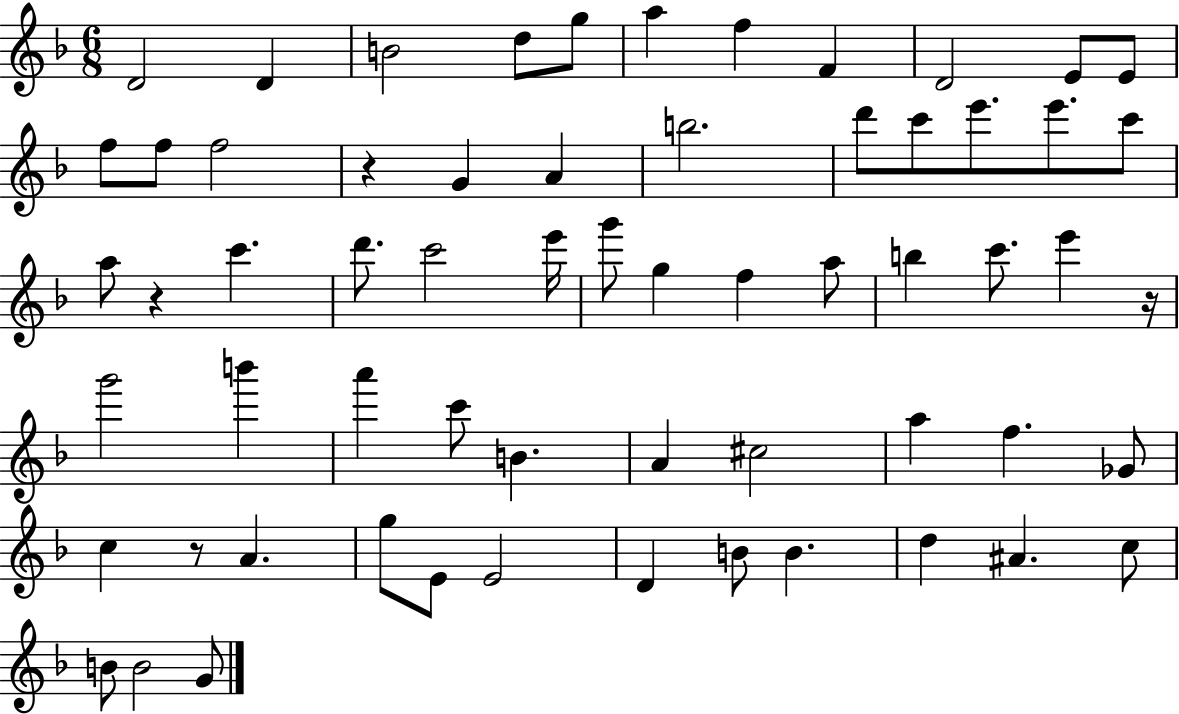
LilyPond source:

{
  \clef treble
  \numericTimeSignature
  \time 6/8
  \key f \major
  d'2 d'4 | b'2 d''8 g''8 | a''4 f''4 f'4 | d'2 e'8 e'8 | \break f''8 f''8 f''2 | r4 g'4 a'4 | b''2. | d'''8 c'''8 e'''8. e'''8. c'''8 | \break a''8 r4 c'''4. | d'''8. c'''2 e'''16 | g'''8 g''4 f''4 a''8 | b''4 c'''8. e'''4 r16 | \break g'''2 b'''4 | a'''4 c'''8 b'4. | a'4 cis''2 | a''4 f''4. ges'8 | \break c''4 r8 a'4. | g''8 e'8 e'2 | d'4 b'8 b'4. | d''4 ais'4. c''8 | \break b'8 b'2 g'8 | \bar "|."
}